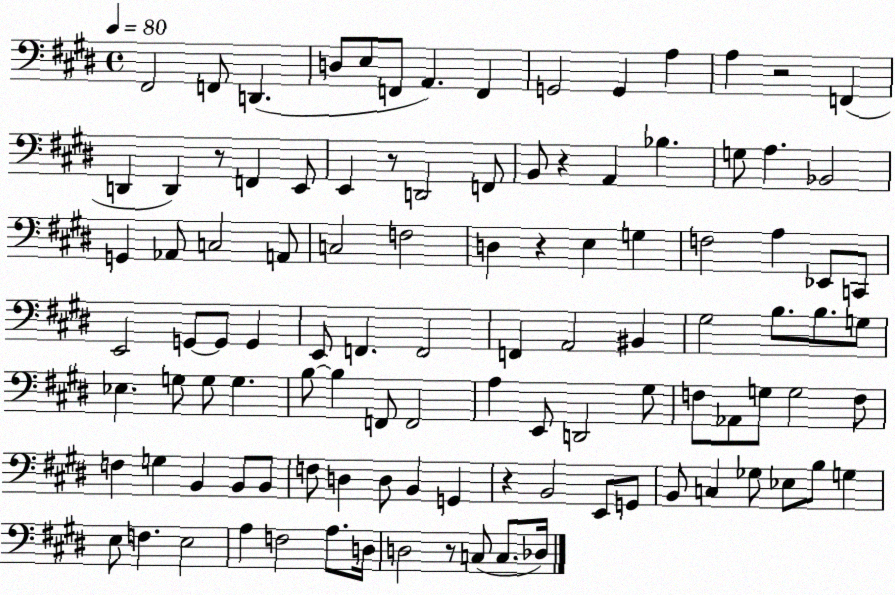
X:1
T:
M:C
L:1/8
Q:1/4=80
K:E clef=bass
F,,4 =F,, (=D,,3 | =D, E, =F,, A,,3) =F,,2 | =G,,4 =G,,2 A,2 | A,2 z4 (=F,,2 |
=D,,2 =D,,2) z =F,,2 E,, | E,,2 z =D,,4 =F,, | B,, z2 A,,2 _B,3 | =G, A,3 _B,,4 |
=G,,2 _A,, =C,4 =A,, | =C,4 =F,4 | =D,2 z2 E,2 =G,2 | =F,4 A,2 _E,, =C,, |
E,,4 =G,,- =G,, =G,,2 | E,, =F,,3 =F,,4 | =F,,2 A,,4 ^B,,2 | G,4 B,3/2 B,3/2 =G, |
_E,3 =G, =G, =G,3 | B,- B,2 =F,, =F,,4 | A,2 E,, =D,,4 G, | =F, _A,, =G, =G,4 =F, |
=F,2 =G,2 B,,2 B,, B,, | =F, =D,2 =D, B,,2 =G,,2 | z2 B,,4 E,, =G,, | B,, =C,2 _G, _E, B, =G,2 |
E, =F,3 E,4 | A,2 =F,4 A,3/2 =D,/2 | =D,4 z (=C, =C,3/2 _D,/2) |]